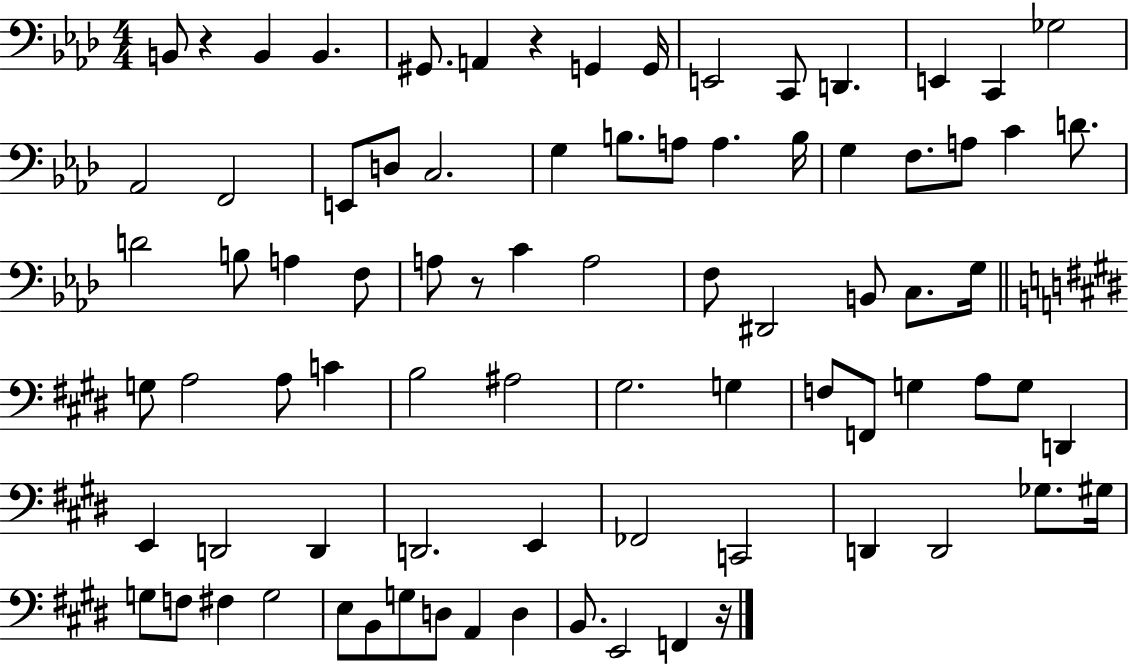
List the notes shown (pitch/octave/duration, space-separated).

B2/e R/q B2/q B2/q. G#2/e. A2/q R/q G2/q G2/s E2/h C2/e D2/q. E2/q C2/q Gb3/h Ab2/h F2/h E2/e D3/e C3/h. G3/q B3/e. A3/e A3/q. B3/s G3/q F3/e. A3/e C4/q D4/e. D4/h B3/e A3/q F3/e A3/e R/e C4/q A3/h F3/e D#2/h B2/e C3/e. G3/s G3/e A3/h A3/e C4/q B3/h A#3/h G#3/h. G3/q F3/e F2/e G3/q A3/e G3/e D2/q E2/q D2/h D2/q D2/h. E2/q Fb2/h C2/h D2/q D2/h Gb3/e. G#3/s G3/e F3/e F#3/q G3/h E3/e B2/e G3/e D3/e A2/q D3/q B2/e. E2/h F2/q R/s